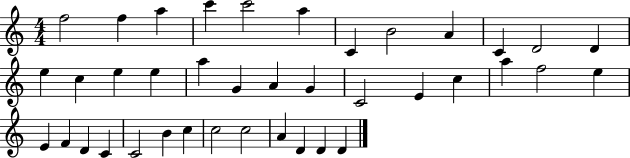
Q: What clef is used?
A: treble